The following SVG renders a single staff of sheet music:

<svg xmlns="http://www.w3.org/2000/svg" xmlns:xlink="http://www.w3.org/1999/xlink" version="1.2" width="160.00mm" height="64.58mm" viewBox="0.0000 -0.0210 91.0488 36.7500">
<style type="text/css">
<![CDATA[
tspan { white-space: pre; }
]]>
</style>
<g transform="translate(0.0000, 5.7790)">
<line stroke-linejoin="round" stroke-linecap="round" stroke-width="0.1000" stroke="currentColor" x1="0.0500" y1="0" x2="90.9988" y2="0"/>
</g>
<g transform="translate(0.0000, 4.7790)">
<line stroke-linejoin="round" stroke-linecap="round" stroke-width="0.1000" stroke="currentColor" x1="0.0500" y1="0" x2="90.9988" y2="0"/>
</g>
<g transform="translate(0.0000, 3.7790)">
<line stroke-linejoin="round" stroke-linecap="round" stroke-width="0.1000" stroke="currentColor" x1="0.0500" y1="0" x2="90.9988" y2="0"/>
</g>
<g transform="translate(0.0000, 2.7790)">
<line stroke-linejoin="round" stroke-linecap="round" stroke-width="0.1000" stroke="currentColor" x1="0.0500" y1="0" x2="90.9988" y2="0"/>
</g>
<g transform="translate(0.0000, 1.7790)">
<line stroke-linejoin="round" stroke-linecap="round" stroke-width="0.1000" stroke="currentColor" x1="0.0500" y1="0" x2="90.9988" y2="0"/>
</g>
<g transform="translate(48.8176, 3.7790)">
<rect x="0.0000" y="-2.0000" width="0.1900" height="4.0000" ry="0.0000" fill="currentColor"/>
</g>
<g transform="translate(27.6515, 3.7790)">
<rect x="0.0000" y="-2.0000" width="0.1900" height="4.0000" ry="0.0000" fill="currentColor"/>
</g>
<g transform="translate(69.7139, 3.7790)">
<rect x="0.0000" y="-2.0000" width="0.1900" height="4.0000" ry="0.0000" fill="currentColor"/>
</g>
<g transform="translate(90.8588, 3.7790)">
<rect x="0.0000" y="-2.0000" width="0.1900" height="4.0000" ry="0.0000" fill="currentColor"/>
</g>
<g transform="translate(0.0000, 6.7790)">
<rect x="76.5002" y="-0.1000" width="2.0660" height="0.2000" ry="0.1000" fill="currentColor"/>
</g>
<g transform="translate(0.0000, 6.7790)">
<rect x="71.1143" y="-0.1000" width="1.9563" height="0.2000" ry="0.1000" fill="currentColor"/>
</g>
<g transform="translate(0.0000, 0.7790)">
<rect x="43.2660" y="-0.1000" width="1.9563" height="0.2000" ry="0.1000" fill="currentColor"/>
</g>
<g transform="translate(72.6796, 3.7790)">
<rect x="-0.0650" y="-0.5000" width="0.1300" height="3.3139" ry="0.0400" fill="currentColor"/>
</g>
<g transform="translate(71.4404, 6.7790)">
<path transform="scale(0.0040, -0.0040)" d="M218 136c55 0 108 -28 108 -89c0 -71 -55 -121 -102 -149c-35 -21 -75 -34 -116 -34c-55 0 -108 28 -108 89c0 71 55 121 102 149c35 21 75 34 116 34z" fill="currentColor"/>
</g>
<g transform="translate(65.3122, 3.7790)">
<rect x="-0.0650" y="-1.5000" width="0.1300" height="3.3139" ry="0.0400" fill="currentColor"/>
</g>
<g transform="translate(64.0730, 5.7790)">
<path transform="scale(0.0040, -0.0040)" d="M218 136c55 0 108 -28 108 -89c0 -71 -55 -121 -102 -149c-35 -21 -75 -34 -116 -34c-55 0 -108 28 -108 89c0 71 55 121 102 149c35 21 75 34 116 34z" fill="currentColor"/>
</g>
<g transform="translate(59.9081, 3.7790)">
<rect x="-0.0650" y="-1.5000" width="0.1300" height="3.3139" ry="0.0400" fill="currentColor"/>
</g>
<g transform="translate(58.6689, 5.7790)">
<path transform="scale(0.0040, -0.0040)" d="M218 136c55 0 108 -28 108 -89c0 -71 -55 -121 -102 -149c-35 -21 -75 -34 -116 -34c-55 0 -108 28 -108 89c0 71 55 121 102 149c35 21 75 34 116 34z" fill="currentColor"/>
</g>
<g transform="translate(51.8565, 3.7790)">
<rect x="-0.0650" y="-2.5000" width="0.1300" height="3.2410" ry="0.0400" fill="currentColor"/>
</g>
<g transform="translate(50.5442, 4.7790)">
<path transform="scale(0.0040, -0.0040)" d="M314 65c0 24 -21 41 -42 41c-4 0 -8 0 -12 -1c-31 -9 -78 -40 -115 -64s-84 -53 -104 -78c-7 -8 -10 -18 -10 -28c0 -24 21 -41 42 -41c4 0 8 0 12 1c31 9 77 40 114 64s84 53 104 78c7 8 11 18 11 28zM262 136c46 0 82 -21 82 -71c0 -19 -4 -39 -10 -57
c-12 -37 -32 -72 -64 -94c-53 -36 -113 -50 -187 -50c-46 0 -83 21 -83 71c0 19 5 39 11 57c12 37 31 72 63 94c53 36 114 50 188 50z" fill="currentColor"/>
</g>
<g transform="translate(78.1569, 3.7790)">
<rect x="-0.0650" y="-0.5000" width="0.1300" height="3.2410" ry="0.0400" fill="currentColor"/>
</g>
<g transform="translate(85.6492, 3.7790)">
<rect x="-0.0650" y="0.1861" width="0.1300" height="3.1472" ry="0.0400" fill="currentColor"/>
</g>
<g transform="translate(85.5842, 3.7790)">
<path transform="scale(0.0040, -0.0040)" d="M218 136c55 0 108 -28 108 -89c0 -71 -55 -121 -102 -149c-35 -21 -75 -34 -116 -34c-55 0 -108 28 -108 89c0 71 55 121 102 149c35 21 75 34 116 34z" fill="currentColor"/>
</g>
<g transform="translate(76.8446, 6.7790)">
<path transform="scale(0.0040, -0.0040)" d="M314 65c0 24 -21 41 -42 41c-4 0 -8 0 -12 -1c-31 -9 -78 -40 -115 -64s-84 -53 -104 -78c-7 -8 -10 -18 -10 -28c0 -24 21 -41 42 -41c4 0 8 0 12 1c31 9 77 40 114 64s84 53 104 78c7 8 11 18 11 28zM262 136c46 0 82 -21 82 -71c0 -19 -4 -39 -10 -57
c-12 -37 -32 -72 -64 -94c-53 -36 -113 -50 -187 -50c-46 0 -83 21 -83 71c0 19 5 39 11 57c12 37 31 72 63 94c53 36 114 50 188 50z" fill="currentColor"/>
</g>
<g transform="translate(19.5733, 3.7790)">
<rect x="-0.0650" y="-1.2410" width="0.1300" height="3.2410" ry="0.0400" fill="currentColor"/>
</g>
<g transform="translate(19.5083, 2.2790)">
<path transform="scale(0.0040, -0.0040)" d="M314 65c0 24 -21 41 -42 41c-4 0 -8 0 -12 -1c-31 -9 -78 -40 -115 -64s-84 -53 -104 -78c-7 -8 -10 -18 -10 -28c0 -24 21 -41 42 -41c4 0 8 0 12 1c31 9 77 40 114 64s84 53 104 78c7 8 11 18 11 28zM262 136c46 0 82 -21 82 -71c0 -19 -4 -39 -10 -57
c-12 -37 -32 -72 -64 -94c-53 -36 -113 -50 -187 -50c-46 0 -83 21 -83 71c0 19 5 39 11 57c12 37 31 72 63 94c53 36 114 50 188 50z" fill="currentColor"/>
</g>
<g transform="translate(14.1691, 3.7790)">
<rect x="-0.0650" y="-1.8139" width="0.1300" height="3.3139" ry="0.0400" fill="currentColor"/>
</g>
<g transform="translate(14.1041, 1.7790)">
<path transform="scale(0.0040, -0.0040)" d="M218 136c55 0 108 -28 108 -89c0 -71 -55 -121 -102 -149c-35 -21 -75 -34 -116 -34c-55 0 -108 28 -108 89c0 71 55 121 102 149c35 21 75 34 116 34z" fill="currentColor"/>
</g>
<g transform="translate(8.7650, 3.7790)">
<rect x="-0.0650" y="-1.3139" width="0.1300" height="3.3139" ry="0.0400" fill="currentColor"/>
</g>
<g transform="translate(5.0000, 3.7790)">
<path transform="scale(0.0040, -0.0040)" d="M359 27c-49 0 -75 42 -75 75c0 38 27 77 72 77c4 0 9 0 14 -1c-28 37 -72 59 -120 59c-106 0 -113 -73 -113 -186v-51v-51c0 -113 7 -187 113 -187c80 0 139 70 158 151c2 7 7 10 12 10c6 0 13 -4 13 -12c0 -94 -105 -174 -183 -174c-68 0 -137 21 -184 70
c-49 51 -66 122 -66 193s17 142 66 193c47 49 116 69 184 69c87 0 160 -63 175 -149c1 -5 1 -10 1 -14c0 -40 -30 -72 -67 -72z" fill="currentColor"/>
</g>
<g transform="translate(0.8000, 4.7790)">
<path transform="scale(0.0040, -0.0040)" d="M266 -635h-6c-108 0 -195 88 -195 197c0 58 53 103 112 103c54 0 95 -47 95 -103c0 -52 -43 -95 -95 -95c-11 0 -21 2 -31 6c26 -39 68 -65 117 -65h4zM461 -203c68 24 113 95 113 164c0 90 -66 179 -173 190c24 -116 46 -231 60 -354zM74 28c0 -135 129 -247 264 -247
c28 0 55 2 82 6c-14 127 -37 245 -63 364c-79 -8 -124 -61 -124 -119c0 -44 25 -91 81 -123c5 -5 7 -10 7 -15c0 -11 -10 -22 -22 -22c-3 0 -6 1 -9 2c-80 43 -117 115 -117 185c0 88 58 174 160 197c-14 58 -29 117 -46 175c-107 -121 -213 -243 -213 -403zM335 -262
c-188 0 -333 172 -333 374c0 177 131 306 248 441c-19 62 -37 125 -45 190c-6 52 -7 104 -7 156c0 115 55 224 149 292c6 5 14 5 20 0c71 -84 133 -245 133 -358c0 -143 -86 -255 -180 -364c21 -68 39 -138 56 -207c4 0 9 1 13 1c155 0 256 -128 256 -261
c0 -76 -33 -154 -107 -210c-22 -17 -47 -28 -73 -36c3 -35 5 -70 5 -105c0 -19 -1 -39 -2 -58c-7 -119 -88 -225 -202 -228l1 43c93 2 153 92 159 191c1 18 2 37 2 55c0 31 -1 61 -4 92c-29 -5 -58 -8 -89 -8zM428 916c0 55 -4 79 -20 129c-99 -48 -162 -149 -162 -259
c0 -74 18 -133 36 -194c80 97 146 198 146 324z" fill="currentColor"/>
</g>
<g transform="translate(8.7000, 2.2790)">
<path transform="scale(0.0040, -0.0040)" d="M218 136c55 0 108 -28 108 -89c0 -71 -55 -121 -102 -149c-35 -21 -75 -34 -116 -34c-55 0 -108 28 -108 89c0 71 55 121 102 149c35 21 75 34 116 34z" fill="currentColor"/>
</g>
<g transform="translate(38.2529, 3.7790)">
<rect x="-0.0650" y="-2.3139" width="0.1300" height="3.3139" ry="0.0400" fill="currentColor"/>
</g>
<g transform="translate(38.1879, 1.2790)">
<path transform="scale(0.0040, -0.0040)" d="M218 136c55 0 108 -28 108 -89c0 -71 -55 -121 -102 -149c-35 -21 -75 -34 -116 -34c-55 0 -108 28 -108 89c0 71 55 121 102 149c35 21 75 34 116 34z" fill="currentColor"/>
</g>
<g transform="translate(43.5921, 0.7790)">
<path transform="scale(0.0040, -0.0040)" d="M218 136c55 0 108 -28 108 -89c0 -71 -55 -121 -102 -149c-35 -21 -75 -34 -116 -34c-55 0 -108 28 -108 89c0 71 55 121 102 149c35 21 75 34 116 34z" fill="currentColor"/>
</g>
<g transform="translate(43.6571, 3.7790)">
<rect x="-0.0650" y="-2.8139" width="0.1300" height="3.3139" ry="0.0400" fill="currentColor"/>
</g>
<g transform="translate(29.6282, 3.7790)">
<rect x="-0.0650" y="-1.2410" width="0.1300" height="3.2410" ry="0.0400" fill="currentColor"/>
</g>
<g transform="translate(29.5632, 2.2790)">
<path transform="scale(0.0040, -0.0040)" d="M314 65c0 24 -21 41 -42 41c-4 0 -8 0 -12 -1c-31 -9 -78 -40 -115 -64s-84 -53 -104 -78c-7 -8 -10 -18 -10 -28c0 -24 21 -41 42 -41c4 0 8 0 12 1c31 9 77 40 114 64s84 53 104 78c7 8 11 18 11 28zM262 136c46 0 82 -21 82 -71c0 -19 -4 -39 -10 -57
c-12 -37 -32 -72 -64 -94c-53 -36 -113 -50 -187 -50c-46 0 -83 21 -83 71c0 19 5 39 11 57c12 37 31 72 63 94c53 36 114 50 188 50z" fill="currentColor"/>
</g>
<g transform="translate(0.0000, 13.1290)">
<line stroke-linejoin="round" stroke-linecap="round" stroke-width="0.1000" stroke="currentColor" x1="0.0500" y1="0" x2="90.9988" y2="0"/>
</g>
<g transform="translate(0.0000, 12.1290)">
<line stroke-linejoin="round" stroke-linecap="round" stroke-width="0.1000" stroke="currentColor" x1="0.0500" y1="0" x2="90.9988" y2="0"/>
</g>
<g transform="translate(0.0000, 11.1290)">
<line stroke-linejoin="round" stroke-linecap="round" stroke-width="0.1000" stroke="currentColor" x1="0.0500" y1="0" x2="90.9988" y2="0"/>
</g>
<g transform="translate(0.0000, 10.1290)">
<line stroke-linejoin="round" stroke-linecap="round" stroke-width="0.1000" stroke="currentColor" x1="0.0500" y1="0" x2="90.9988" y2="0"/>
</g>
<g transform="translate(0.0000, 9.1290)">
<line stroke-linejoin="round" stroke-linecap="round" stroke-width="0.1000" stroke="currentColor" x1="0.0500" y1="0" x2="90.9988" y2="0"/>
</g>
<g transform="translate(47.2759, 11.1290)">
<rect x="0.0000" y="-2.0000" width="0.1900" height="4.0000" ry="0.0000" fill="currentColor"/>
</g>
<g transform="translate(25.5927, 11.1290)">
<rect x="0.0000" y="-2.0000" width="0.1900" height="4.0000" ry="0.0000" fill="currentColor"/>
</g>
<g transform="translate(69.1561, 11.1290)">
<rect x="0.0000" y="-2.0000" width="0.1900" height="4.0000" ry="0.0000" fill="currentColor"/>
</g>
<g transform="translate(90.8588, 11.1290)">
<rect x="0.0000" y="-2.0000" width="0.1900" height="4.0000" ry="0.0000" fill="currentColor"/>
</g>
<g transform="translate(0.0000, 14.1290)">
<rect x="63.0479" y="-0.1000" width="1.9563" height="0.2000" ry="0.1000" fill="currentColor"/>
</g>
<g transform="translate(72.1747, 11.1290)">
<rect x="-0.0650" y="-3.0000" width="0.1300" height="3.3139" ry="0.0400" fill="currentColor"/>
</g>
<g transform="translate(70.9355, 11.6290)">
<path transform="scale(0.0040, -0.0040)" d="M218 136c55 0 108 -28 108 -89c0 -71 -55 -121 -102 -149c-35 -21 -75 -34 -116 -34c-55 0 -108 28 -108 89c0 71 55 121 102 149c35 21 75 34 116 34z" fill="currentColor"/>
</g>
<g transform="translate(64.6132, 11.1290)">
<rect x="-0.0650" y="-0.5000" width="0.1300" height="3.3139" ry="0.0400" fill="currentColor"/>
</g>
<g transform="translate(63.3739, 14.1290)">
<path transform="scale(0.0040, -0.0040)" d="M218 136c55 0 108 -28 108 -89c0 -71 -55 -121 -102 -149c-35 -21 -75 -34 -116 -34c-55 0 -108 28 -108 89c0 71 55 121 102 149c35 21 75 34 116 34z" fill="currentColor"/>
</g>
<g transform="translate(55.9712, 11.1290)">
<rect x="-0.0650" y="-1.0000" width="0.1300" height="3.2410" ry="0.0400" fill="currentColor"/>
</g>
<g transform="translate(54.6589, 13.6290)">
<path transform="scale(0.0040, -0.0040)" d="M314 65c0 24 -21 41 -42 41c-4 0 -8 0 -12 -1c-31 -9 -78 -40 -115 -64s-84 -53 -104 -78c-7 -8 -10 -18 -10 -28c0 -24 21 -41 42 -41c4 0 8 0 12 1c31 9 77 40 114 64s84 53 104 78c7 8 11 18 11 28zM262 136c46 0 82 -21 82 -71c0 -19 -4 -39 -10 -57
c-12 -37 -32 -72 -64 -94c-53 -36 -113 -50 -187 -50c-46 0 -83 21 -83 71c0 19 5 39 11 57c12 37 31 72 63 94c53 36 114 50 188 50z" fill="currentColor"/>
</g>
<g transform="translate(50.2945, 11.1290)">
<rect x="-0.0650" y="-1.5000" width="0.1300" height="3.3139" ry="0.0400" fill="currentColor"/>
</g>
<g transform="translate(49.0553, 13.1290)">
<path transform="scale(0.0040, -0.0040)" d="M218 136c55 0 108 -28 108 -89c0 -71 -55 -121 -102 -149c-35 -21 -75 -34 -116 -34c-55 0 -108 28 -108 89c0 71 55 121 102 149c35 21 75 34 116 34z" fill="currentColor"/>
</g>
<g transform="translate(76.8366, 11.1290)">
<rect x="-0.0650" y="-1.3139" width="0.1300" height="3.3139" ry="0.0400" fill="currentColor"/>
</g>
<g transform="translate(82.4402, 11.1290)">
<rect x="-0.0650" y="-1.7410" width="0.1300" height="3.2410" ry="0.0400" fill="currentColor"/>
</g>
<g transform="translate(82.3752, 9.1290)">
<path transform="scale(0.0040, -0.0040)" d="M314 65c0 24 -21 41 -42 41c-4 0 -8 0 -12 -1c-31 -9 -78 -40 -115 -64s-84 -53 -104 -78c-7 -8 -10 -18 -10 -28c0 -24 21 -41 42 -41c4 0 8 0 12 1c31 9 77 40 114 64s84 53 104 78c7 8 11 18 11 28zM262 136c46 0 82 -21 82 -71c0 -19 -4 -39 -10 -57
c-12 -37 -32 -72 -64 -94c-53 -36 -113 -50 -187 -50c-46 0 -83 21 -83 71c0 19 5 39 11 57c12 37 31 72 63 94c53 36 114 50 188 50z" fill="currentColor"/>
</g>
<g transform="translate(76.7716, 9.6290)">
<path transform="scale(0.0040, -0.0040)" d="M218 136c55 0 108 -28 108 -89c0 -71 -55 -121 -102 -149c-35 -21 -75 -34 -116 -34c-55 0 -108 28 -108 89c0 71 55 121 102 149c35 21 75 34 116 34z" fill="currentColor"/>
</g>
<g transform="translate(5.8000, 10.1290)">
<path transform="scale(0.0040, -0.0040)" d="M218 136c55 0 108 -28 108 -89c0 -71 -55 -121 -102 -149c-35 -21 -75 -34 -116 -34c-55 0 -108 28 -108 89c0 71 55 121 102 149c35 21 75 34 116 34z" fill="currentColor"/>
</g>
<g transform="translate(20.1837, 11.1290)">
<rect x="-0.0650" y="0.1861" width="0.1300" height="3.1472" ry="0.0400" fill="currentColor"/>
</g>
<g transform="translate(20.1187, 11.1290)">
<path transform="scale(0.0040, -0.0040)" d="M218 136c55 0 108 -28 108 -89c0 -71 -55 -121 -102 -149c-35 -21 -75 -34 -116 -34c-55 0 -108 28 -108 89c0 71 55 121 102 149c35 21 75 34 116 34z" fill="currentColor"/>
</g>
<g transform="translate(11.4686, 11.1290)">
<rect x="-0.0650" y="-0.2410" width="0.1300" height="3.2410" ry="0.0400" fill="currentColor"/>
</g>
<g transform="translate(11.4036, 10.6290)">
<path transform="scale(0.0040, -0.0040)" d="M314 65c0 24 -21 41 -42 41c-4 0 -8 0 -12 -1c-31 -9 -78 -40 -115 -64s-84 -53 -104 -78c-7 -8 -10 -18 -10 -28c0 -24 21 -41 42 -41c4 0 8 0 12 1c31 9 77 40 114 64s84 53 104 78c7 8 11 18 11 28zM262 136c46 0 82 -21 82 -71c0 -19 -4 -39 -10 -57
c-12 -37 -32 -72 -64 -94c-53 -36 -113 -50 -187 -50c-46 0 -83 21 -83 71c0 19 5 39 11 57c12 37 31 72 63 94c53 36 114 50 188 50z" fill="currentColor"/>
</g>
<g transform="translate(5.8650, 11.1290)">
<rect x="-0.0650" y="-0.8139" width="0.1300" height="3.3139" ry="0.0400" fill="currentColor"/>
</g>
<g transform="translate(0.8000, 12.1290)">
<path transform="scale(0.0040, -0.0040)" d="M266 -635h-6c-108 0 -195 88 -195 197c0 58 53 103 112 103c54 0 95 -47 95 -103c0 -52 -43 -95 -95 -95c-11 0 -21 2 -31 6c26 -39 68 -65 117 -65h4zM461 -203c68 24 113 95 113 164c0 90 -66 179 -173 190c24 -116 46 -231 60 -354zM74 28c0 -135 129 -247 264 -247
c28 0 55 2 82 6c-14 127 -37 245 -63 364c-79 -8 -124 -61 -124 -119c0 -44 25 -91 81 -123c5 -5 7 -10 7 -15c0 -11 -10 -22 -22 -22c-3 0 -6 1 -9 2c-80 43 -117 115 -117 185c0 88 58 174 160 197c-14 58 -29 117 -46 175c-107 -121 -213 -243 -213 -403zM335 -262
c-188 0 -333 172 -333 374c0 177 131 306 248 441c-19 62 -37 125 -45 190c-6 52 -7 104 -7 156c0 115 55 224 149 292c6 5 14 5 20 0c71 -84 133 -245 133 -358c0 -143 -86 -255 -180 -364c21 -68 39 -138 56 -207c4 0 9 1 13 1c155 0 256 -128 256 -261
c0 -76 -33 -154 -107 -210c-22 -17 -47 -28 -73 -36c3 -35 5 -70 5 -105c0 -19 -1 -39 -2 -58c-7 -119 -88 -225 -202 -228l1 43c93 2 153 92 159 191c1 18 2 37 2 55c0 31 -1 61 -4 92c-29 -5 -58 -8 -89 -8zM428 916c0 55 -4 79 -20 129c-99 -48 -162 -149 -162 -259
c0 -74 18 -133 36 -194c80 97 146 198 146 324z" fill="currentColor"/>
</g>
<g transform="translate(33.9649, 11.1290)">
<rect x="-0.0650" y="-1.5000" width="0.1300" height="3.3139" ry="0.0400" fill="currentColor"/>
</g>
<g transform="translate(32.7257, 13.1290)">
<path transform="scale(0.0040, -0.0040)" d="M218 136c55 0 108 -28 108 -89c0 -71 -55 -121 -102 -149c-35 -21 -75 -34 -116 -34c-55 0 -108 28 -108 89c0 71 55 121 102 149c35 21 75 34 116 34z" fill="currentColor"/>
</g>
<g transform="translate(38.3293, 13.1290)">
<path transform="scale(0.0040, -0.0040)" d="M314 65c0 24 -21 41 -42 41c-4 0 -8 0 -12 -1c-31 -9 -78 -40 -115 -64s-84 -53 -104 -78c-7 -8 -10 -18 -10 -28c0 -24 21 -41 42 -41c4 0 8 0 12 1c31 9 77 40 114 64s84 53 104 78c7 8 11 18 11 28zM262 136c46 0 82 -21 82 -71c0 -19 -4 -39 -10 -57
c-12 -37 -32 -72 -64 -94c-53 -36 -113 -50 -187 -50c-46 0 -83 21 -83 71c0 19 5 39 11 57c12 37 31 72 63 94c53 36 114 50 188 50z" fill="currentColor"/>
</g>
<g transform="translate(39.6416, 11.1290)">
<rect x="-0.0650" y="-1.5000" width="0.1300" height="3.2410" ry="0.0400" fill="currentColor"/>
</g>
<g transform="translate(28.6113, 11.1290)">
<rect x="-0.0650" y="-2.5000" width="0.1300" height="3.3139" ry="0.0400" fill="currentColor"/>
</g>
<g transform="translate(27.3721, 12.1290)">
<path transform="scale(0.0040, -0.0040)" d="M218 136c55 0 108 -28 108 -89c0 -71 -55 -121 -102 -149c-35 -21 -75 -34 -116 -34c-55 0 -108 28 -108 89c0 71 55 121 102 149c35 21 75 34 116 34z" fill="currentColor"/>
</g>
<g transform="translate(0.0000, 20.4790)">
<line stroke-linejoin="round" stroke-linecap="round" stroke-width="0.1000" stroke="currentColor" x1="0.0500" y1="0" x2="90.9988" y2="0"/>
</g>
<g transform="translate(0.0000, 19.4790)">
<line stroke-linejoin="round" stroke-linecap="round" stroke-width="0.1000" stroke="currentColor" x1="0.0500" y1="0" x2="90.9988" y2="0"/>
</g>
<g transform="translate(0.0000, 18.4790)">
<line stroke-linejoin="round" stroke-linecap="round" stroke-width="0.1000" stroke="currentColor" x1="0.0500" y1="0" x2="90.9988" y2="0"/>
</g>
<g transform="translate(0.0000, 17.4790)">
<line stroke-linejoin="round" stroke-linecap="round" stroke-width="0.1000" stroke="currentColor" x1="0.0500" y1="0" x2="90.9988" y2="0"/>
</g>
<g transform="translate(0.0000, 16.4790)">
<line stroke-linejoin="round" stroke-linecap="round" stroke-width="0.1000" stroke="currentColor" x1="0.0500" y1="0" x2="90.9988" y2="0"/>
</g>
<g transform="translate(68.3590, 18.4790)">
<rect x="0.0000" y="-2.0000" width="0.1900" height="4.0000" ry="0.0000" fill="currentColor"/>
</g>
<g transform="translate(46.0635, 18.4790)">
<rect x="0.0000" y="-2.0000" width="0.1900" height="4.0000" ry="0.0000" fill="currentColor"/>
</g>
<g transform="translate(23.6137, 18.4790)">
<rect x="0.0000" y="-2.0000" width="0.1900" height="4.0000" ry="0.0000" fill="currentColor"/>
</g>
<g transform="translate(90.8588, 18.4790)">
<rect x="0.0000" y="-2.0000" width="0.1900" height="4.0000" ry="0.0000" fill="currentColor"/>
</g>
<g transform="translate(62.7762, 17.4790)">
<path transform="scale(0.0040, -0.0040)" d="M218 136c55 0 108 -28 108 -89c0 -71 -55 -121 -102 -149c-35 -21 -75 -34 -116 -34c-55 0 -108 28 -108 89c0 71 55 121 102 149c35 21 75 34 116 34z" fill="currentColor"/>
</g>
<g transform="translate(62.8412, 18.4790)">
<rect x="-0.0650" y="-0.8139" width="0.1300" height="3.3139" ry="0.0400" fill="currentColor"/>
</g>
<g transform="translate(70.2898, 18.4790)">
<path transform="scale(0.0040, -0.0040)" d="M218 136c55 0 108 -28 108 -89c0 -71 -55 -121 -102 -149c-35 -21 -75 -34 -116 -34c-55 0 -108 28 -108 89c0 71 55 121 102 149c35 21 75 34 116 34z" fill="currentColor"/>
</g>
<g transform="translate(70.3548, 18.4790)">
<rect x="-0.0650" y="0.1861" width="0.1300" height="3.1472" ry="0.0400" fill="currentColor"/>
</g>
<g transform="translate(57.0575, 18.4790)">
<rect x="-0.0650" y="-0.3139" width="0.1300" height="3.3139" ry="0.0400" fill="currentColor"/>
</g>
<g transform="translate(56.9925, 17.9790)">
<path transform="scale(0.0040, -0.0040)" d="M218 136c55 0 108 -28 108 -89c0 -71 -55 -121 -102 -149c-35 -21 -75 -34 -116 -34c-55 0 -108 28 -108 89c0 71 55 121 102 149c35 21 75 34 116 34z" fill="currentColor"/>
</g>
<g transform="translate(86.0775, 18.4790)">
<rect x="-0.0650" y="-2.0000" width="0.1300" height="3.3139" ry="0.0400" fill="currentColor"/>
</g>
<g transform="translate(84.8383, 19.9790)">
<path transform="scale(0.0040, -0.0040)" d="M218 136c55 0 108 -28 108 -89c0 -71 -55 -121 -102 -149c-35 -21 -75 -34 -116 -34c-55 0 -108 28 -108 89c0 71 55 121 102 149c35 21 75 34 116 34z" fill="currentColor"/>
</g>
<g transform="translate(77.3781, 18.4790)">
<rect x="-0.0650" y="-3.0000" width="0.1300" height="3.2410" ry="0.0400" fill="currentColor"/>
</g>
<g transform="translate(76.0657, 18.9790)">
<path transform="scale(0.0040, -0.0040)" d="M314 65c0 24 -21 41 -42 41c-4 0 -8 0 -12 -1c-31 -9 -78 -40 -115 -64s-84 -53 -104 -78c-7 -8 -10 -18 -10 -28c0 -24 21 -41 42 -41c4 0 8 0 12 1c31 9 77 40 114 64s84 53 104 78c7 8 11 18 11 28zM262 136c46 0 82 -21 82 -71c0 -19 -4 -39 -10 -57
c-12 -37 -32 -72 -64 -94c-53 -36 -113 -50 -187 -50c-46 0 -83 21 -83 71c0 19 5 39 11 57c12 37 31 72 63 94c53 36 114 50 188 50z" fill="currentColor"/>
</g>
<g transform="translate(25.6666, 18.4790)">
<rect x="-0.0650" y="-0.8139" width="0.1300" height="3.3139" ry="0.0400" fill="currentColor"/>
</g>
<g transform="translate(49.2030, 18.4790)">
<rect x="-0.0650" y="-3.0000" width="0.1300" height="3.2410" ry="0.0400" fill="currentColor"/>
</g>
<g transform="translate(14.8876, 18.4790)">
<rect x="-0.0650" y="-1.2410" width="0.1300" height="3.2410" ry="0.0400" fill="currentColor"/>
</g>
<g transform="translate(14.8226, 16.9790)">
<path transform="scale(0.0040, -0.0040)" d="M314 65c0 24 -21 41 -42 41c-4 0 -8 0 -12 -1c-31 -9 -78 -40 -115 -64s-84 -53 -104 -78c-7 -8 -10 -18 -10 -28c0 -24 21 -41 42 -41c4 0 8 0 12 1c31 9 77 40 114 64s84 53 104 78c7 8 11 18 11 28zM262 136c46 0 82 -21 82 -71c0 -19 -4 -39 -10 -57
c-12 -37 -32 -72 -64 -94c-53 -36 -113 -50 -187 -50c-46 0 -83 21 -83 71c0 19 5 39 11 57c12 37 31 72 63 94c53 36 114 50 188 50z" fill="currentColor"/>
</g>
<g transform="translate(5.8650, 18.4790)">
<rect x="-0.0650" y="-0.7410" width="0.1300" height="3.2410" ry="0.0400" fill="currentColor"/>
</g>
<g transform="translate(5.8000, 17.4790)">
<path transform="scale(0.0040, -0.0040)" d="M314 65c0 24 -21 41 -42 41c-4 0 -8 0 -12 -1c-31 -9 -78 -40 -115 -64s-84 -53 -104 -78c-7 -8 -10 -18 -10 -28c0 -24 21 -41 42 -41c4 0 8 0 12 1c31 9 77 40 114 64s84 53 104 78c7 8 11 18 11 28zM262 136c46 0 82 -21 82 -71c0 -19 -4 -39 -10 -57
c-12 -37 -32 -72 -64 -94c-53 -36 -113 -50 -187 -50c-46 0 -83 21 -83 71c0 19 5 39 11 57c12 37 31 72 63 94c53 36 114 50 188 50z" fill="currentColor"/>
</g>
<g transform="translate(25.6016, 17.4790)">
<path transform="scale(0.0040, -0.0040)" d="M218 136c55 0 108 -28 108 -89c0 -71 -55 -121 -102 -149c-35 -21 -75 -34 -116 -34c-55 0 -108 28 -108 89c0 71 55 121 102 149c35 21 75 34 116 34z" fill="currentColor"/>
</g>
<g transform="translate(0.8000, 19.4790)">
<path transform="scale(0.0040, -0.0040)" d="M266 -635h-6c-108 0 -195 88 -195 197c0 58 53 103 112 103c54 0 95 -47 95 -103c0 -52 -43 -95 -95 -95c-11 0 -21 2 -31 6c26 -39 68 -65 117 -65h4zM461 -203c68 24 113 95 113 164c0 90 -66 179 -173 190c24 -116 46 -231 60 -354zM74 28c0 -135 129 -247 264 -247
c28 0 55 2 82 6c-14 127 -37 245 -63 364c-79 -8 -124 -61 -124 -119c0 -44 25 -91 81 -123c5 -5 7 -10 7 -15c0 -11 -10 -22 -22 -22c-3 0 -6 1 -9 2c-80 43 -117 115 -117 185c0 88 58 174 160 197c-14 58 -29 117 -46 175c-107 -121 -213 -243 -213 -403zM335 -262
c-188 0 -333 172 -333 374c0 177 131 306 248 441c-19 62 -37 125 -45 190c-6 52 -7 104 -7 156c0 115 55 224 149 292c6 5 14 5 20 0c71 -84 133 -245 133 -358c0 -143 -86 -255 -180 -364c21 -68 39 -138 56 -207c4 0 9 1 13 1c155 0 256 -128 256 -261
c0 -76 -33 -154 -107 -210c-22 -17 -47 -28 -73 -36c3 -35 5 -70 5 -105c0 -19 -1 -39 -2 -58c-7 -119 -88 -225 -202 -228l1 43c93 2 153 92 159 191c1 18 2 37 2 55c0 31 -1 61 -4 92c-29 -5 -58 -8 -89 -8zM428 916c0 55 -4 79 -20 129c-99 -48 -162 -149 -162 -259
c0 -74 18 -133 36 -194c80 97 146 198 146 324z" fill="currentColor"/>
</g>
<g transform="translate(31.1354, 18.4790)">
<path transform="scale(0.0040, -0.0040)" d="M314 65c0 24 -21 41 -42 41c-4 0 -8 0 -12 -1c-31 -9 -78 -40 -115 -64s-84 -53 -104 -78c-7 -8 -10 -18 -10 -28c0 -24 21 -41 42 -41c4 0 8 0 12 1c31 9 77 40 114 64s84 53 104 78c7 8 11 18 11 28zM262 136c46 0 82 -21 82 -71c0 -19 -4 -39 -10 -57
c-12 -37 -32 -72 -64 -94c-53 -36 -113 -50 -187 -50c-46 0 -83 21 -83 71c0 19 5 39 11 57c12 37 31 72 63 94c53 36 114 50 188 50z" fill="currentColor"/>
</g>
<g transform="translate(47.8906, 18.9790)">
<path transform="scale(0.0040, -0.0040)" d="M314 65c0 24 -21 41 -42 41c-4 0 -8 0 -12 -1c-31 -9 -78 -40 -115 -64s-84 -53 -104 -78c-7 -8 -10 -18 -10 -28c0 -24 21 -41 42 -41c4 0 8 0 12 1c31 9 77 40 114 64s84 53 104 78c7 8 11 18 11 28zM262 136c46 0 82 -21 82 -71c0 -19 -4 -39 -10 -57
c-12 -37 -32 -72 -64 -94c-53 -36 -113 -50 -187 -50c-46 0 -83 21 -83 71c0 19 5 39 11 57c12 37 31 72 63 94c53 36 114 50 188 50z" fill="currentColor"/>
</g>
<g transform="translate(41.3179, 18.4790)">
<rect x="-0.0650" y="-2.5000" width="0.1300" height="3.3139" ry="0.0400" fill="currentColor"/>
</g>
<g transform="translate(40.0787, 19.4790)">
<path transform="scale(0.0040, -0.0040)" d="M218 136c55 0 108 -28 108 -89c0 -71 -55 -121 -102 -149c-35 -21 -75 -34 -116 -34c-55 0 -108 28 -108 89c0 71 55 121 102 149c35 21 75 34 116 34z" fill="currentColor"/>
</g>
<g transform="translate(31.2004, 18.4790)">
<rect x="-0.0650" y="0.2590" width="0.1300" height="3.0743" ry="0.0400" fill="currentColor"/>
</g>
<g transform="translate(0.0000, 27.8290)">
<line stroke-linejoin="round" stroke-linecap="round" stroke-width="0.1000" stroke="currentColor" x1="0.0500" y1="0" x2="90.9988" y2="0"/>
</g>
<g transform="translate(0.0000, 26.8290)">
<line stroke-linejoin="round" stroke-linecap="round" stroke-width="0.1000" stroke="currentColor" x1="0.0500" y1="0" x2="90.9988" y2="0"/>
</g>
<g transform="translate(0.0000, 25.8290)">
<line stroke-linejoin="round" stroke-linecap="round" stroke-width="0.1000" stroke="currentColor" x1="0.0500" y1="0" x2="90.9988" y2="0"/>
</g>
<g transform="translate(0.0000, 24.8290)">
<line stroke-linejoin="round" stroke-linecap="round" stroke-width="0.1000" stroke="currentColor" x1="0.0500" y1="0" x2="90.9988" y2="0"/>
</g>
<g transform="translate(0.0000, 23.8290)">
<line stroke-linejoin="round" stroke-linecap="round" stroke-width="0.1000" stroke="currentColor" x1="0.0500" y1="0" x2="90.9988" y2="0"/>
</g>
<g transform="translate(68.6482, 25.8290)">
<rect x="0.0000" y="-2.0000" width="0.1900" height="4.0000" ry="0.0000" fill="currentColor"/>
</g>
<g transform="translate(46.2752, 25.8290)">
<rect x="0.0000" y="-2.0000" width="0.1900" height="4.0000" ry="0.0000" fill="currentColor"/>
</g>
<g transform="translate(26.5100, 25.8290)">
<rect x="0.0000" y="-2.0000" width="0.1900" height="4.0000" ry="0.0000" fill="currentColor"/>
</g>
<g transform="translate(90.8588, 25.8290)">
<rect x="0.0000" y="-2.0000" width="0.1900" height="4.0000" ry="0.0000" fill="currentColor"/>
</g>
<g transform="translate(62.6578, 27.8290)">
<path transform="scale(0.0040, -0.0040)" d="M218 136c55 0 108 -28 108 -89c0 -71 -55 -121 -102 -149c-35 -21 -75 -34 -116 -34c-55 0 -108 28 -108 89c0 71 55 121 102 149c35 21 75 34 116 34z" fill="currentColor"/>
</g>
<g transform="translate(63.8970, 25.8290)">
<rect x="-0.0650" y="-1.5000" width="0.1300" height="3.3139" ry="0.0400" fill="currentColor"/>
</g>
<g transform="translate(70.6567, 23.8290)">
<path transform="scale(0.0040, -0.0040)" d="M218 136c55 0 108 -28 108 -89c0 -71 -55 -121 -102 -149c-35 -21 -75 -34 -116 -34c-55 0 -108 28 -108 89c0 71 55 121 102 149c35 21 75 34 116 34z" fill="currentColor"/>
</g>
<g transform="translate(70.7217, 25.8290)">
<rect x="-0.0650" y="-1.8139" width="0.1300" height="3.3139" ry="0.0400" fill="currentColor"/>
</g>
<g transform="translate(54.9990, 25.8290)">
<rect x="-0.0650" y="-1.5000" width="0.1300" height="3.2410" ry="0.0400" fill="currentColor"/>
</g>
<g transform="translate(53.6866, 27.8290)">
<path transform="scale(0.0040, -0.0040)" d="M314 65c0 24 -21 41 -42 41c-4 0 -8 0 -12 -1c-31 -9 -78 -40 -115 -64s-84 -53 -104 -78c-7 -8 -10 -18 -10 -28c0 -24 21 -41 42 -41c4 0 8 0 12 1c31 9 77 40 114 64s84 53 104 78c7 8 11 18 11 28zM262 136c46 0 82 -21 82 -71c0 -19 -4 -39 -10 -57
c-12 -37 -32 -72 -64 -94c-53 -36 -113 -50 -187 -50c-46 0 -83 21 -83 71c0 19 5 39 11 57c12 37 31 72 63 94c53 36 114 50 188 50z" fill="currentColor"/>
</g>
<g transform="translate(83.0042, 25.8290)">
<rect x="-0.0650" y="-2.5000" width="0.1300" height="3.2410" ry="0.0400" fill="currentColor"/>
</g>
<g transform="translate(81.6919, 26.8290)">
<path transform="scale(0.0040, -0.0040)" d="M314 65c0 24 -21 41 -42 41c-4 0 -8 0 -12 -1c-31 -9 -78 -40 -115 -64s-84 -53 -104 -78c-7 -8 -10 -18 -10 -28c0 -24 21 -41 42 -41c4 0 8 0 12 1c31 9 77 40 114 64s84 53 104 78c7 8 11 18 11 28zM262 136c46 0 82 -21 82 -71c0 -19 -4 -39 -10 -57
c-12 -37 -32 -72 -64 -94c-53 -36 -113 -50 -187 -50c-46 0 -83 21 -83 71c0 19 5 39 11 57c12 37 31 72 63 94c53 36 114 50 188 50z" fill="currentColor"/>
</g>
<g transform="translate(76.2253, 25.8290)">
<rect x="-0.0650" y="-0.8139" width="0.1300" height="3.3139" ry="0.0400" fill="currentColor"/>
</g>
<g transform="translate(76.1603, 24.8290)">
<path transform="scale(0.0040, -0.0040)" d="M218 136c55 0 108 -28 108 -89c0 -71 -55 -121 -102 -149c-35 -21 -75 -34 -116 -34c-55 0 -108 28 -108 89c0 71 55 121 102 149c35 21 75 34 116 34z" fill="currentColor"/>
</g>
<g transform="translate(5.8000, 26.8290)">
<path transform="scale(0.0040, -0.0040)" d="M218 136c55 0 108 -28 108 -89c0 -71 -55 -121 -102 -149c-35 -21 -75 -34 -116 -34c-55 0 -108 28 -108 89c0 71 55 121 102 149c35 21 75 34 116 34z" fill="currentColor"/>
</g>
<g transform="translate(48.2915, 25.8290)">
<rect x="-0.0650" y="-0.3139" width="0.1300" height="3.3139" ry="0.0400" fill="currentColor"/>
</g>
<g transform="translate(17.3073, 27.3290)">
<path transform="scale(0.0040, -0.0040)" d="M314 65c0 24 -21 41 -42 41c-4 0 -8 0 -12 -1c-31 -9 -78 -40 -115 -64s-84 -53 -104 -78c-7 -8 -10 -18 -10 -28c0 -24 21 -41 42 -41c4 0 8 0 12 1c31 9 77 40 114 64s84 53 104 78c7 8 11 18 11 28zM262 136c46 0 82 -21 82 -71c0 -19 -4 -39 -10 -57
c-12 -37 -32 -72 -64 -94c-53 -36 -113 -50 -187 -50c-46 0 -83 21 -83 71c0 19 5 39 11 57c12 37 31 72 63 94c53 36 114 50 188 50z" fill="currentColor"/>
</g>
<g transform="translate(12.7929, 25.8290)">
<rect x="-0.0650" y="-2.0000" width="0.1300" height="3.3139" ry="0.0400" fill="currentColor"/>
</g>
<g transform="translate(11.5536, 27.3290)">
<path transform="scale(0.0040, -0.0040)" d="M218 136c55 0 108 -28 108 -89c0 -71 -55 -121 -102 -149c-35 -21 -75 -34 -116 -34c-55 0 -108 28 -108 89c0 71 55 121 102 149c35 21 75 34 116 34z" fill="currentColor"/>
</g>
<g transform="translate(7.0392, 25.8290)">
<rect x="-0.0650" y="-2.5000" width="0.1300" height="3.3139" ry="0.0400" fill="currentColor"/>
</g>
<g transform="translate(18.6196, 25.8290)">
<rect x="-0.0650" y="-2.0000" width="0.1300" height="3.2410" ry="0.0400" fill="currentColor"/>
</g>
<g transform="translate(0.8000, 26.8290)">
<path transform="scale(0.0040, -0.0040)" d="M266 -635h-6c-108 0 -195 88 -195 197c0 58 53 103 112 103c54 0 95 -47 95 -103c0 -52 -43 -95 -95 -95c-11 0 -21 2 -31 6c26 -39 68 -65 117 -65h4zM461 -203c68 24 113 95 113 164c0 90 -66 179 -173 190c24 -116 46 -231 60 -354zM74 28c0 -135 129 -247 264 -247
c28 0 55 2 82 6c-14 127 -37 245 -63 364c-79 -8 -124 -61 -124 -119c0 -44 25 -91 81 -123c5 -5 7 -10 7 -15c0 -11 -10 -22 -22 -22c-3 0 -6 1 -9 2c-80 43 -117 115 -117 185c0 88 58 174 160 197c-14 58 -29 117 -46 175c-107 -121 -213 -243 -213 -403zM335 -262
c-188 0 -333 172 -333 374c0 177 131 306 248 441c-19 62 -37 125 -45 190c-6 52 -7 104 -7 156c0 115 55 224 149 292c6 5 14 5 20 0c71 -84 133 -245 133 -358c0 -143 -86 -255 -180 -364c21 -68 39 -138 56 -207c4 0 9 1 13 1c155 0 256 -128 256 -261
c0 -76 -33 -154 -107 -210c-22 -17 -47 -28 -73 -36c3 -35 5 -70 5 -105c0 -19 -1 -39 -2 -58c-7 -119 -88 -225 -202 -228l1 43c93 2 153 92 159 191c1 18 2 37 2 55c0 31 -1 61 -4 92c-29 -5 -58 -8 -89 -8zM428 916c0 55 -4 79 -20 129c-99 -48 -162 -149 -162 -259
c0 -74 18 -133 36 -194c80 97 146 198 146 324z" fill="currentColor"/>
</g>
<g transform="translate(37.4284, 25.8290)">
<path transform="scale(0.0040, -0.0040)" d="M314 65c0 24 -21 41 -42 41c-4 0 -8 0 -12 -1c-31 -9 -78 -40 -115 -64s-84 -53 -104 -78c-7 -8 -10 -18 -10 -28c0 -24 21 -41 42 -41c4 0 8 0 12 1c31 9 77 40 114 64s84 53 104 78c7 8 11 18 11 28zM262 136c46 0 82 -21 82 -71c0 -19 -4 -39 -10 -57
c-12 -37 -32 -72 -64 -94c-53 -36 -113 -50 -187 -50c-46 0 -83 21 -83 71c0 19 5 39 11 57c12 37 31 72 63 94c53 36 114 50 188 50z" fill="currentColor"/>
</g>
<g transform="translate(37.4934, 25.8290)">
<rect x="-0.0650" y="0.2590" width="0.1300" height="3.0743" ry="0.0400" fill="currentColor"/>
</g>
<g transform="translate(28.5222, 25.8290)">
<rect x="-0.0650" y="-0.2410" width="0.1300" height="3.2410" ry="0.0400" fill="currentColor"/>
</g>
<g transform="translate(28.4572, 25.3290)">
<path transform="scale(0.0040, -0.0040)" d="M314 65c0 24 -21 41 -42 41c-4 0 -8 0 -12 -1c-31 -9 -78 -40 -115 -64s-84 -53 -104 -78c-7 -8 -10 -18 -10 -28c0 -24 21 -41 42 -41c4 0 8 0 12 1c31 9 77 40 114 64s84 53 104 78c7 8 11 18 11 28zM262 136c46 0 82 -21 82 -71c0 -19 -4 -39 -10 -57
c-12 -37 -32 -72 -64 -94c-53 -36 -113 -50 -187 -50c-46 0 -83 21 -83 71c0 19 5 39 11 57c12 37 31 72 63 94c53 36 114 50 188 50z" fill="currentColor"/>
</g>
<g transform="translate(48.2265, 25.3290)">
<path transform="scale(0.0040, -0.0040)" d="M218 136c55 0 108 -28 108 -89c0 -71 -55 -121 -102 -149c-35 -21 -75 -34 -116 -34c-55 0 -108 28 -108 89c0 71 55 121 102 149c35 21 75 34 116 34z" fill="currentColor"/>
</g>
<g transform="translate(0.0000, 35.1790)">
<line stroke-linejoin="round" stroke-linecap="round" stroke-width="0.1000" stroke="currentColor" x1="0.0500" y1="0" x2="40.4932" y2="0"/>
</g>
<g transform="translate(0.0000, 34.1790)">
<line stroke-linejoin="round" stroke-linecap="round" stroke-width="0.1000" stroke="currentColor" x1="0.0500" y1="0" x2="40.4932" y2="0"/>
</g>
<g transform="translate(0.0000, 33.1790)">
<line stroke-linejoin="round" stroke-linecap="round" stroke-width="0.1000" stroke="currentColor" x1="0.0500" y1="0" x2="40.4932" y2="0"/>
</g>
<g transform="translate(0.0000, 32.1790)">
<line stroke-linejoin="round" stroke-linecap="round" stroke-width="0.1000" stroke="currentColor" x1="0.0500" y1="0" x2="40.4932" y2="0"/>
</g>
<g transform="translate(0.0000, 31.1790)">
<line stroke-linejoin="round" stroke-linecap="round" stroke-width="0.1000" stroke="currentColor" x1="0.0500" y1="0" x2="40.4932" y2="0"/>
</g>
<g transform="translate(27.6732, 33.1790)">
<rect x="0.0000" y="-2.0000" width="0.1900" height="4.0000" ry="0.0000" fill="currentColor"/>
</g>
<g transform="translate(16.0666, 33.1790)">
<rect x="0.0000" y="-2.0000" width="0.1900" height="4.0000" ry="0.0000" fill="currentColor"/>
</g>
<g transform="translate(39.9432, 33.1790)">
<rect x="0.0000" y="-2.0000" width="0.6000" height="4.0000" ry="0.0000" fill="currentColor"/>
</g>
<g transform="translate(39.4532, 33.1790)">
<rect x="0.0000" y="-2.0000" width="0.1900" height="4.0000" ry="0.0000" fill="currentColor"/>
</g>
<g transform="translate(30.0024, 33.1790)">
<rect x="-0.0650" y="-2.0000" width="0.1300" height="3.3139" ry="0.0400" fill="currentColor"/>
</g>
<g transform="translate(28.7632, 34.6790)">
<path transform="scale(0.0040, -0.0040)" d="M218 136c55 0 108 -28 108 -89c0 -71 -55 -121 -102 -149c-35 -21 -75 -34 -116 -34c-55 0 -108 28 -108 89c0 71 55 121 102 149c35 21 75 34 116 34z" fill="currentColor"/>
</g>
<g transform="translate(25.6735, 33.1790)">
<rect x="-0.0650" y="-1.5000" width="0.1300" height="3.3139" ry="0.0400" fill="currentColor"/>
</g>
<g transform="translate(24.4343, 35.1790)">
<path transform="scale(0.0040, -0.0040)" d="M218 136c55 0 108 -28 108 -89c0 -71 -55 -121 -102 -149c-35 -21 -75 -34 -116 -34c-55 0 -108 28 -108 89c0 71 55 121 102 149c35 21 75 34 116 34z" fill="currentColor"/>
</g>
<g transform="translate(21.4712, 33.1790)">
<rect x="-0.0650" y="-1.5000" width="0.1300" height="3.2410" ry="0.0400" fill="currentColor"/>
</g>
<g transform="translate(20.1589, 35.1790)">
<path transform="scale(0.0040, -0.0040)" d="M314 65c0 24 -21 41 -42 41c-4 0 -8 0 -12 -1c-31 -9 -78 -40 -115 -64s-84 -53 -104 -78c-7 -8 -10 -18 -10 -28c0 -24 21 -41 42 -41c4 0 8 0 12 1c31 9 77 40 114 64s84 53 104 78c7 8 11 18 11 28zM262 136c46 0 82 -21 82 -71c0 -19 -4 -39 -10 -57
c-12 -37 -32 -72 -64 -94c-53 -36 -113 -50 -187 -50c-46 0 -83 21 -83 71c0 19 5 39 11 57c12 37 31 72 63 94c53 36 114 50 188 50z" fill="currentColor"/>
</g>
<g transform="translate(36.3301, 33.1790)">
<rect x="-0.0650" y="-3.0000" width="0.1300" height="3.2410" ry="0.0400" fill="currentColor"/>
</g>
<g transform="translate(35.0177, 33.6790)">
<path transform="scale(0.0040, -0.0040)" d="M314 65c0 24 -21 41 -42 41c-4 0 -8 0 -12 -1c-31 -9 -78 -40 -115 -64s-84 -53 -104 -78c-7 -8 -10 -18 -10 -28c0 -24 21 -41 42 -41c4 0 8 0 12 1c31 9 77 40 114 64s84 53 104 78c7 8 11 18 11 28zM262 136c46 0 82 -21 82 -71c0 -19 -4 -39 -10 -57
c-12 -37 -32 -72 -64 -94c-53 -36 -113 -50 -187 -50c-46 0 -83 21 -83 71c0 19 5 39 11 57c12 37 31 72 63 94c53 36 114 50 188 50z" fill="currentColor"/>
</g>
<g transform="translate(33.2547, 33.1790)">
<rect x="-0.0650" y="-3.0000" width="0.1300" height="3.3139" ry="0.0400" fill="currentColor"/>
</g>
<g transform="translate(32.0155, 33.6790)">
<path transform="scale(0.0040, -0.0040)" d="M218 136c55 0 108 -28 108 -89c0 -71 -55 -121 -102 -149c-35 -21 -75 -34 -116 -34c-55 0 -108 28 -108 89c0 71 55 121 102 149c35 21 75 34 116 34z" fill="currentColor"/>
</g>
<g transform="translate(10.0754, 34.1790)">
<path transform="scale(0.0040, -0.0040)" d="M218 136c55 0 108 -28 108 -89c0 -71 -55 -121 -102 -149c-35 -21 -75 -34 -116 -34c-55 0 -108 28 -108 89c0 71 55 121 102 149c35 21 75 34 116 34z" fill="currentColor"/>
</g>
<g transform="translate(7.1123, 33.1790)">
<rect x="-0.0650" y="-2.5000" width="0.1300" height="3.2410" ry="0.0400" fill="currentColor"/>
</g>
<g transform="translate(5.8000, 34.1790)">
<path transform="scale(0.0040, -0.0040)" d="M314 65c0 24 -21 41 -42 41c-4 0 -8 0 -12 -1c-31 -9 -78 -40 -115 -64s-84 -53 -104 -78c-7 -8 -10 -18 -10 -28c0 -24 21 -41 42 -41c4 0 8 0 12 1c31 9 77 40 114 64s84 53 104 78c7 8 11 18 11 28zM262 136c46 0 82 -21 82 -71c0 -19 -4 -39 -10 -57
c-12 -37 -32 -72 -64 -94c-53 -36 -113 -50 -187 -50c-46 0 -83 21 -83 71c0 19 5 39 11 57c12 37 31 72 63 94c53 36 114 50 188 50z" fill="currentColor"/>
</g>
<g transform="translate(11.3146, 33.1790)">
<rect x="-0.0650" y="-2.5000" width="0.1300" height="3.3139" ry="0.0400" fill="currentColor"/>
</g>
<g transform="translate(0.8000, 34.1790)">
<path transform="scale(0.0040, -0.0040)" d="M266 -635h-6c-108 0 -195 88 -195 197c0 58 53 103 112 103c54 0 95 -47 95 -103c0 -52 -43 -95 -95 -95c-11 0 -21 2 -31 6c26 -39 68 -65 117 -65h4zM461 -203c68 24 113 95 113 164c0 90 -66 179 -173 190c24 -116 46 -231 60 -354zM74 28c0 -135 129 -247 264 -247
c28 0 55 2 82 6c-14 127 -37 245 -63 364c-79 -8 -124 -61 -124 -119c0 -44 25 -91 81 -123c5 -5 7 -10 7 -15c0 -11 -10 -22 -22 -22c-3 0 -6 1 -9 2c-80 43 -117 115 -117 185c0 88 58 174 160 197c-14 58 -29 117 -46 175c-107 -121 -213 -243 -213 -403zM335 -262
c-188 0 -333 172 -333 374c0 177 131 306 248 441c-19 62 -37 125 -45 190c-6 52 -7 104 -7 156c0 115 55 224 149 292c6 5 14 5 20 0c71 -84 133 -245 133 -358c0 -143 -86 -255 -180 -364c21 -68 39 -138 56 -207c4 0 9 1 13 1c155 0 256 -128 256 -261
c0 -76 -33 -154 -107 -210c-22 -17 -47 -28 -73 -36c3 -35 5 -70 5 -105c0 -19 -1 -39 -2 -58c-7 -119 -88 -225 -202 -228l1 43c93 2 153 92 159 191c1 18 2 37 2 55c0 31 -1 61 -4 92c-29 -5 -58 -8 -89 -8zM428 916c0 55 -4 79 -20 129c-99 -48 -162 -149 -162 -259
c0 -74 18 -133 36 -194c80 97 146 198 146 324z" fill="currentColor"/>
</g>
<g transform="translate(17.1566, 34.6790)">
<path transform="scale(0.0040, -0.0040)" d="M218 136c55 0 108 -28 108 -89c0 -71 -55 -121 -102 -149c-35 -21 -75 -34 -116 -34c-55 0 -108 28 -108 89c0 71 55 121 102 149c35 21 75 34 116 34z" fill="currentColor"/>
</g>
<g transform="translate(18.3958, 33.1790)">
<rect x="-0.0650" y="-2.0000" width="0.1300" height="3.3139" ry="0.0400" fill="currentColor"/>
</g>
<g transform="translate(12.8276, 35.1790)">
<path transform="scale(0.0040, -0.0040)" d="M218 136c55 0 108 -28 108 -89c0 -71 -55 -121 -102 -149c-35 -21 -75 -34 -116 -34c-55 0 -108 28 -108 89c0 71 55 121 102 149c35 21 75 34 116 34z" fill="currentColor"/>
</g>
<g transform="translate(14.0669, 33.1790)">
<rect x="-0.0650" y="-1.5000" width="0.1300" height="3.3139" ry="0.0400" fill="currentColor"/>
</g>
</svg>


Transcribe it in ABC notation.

X:1
T:
M:C
L:1/8
K:C
e2 f2 e4 | e4 g2 a2 | G4 E2 E2 | C2 C4 B2 |
d2 c4 B2 | G2 E2 E4 | E2 D4 C2 | A2 e2 f4 |
d4 e4 | d2 B4 G2 | A4 c2 d2 | B2 A4 F2 |
G2 F2 F4 | c4 B4 | c2 E4 E2 | f2 d2 G4 |
G4 G2 E2 | F2 E4 E2 | F2 A2 A4 |]